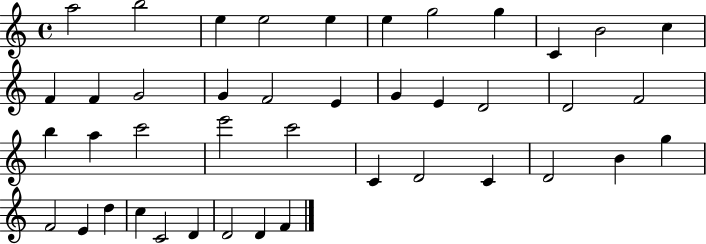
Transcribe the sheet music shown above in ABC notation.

X:1
T:
M:C
L:1/8
K:C
a4 b4 | e2 e4 e2 | e2 g4 g2 | C2 B4 c2 |
F2 F2 G4 | G2 F4 E2 | G2 E2 D4 | D4 F4 |
b2 a2 c'4 | e'4 c'4 | C2 D4 C2 | D4 B2 g2 |
F4 E2 d2 | c2 C4 D2 | D4 D2 F2 |]